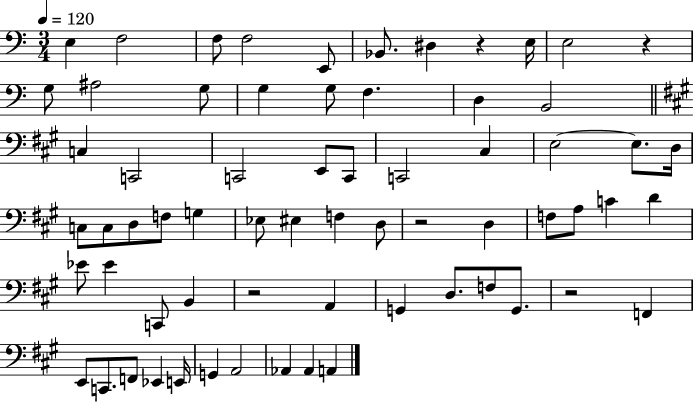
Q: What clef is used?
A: bass